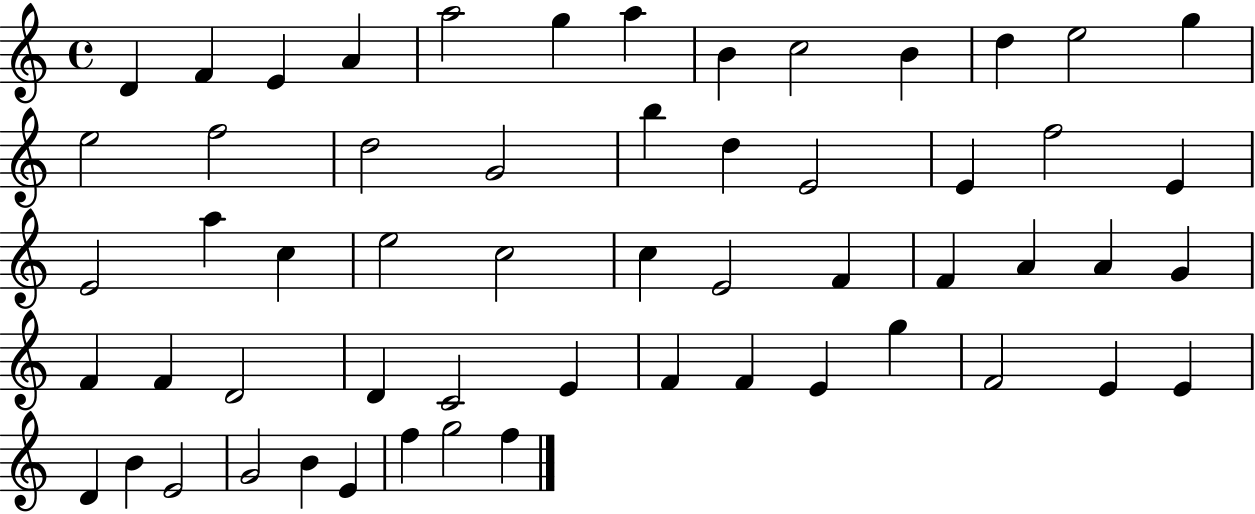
X:1
T:
M:C
L:1/8
K:C
D2 F2 E2 A2 | a4 g2 a2 | B2 c4 B2 | d2 e4 g2 |
e4 f4 | d4 G4 | b2 d2 E4 | E2 f4 E2 |
E4 a2 c2 | e4 c4 | c2 E4 F2 | F2 A2 A2 G2 |
F2 F2 D4 | D2 C4 E2 | F2 F2 E2 g2 | F4 E2 E2 |
D2 B2 E4 | G4 B2 E2 | f2 g4 f2 |]